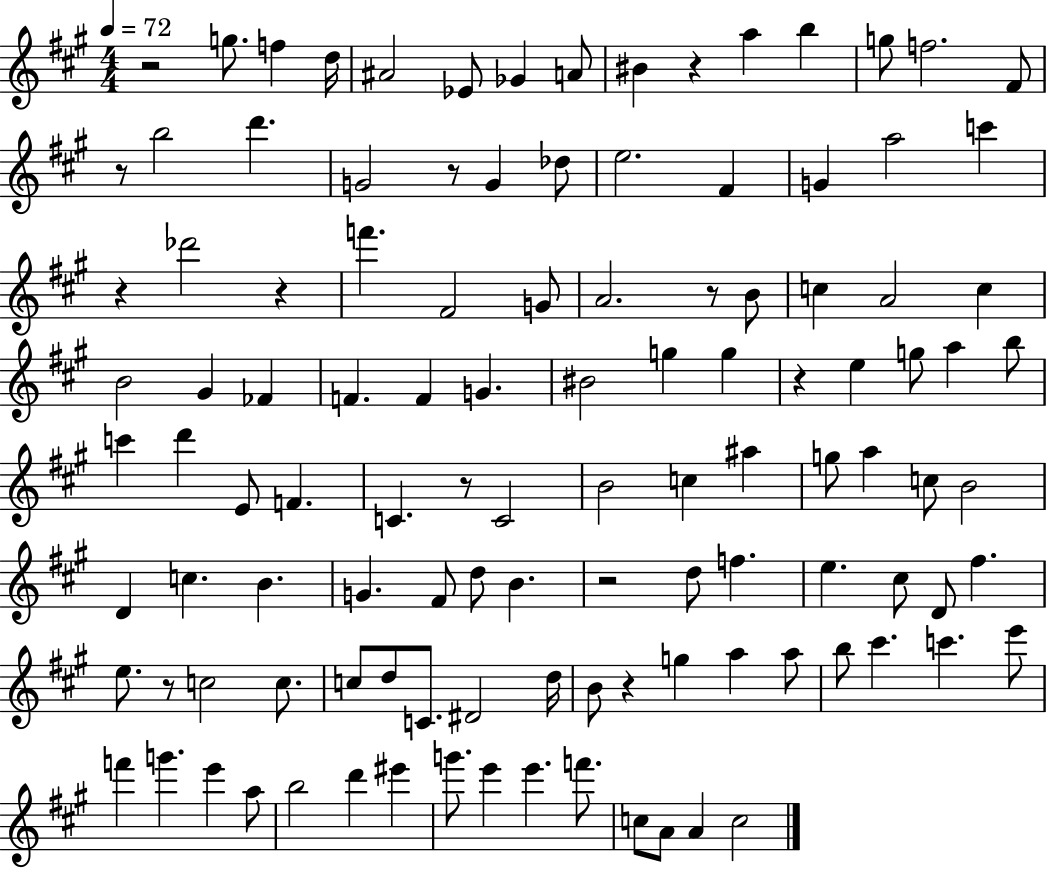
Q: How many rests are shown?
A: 12